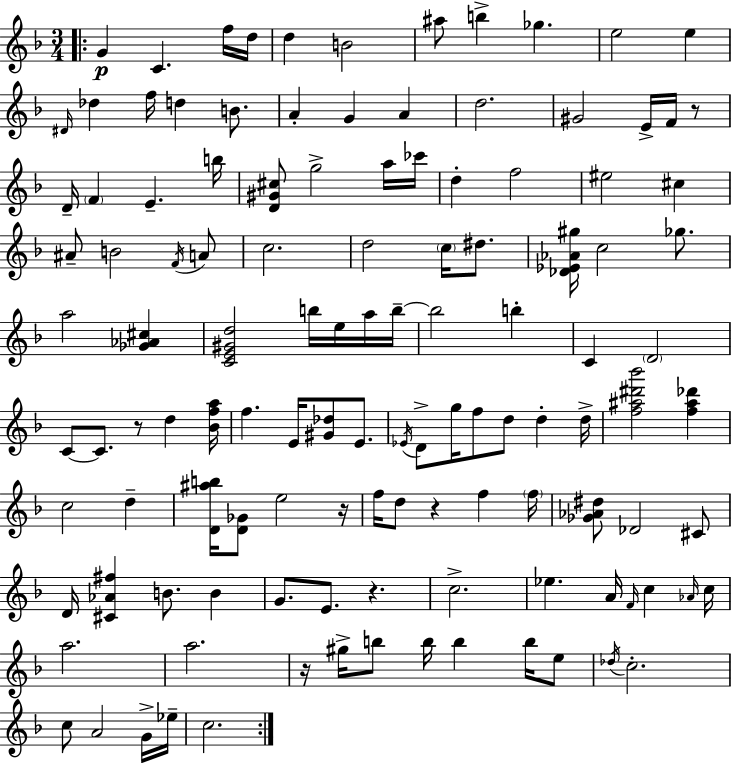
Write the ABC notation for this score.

X:1
T:
M:3/4
L:1/8
K:Dm
|: !p!G2 C3 f/2 d/2 | d2 =B4 | ^a !accent!=b2 _g3 | e4 e2 |
{^D/2} _d2 f/2 =d2 =B3/2 | .A2 G2 A2 | d6 | ^G4 !accent!E/2 F/2 z |
!tenuto!D/2 F2 !tenuto!E3 =b/2 | [D^G^c] !accent!=g4 a/2 _c'/2 | .d2 f4 | ^e4 ^c2 |
!tenuto!^A =B4 {/F/2} =A | c6 | d4 c/2 ^d3/2 | [_D_E_A^g]/2 c4 _g3/2 |
a4 [_G_A^c]2 | [CE^Gd]4 =b/2 e/2 a/2 !tenuto!=b/2- | =b4 .=b2 | C2 D4 |
C- C3/2 z d2 [Bfa]/2 | f3 E/2 [^G_d] E3/2 | {/_E/2} !accent!D g/2 f d .d2 !accent!d/2 | [f^a^d'b']4 [f^a_d']2 |
c4 !tenuto!d2 | [D^a=b]/2 [D_G] e4 z/2 | f/2 d z2 f2 f/2 | [_G_A^d] _D4 ^C |
D/2 [^C_A^f]2 =B3/2 =B2 | G3/2 E3/2 z3 | !accent!c6 | _e3 A/2 {F/2} c2 {_A/2} c/2 |
a6 | a6 | z/2 !accent!^g/2 =b =b/2 =b2 =b/2 e | {/_d/2} .c6 |
c A4 !accent!G/2 !tenuto!_e/2 | c6 :|